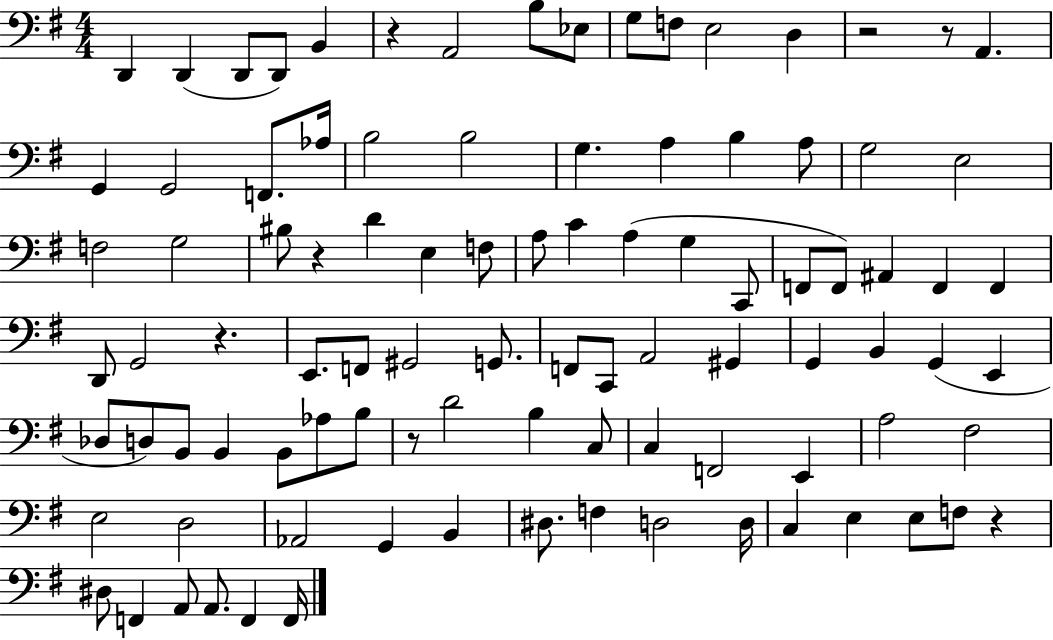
X:1
T:
M:4/4
L:1/8
K:G clef=bass
D,,2 (D,,2 D,, D,,) B,,2 | z2 A,,4 B, _E, | G, =F, E,4 D,2 | z4 z A,,3 |
G,,2 G,,4 =F,,3/2 _A,/2 | B,4 B,4 | G,3 A,2 B,2 A, | G,4 E,4 |
=F,4 G,4 | ^B, z2 D2 E,2 =F, | A, C2 (A,2 G,2 C,, | =F,, =F,,) ^A,,2 =F,,2 =F,,2 |
D,, G,,4 z3 | E,,3/2 =F,, ^G,,4 =G,,3/2 | =F,, C,, A,,4 ^G,,2 | G,,2 B,,2 (G,,2 E,,2 |
_D, =D,) B,, B,,2 B,, _A, B, | z D4 B,2 C, | C,2 =F,,4 E,,2 | A,4 F,4 |
E,4 D,4 | _A,,4 G,,2 B,,2 | ^D,3/2 =F,2 =D,4 =D,/2 | C,2 E,2 E, =F, z2 |
^D, =F,,2 A,, A,,3/2 =F,,2 =F,,/2 |]